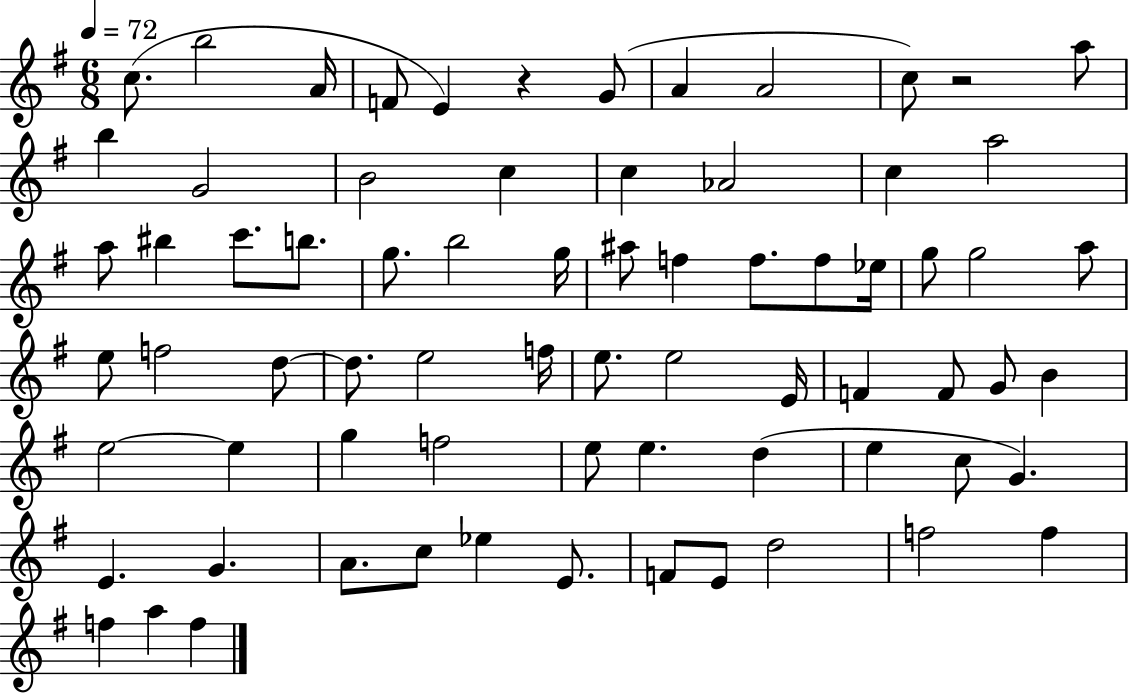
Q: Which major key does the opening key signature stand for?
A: G major